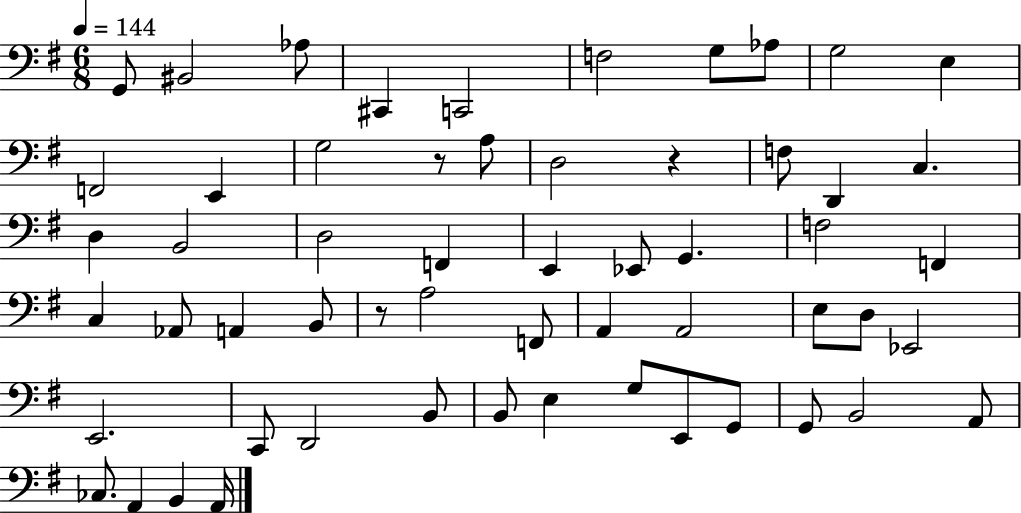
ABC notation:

X:1
T:
M:6/8
L:1/8
Q:1/4=144
K:G clef=bass
G,, ^B,,4 _A, | ^C,,2 =C,,4 | =F,4 G, _A, | G,4 E,2 |
=F,,4 E,,2 | G,4 z A, | D,4 z2 | =F, D,,2 C,3 |
D,2 B,,4 | D,4 =F,,2 | E,,2 _E,, G,,3 | =F,4 =F,,2 |
C,2 _A,, =A,,2 B,, | z A,4 =F,, | A,,2 A,,4 | E, D, _E,,4 |
E,,6 | C,, D,,4 B,, | B,, E,2 G, E,, G,, | G,, B,,4 A,, |
_C,3/2 A,,2 B,,2 A,,/2 |]